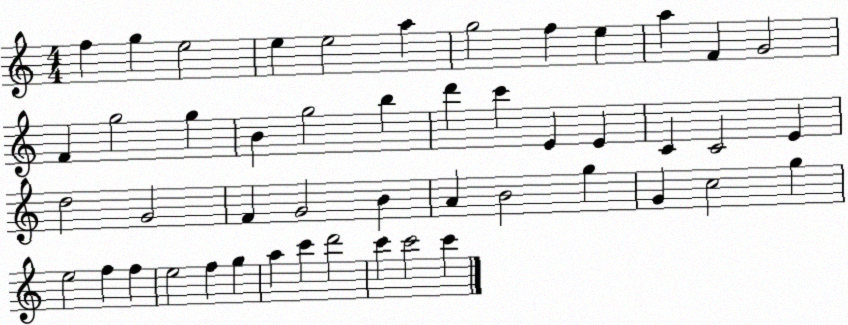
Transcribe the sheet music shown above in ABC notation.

X:1
T:
M:4/4
L:1/8
K:C
f2 g2 e4 | e2 e4 a2 | g4 f2 e2 | a2 F2 G4 |
F2 g4 g2 | B2 g4 b2 | d'2 c'2 E2 E2 | C2 C4 E2 |
d4 G4 | F2 G4 B2 | A2 B4 g2 | G2 c4 g2 |
e4 f2 f2 | e4 f2 g2 | a2 c'2 d'4 | c'2 c'4 c'2 |]